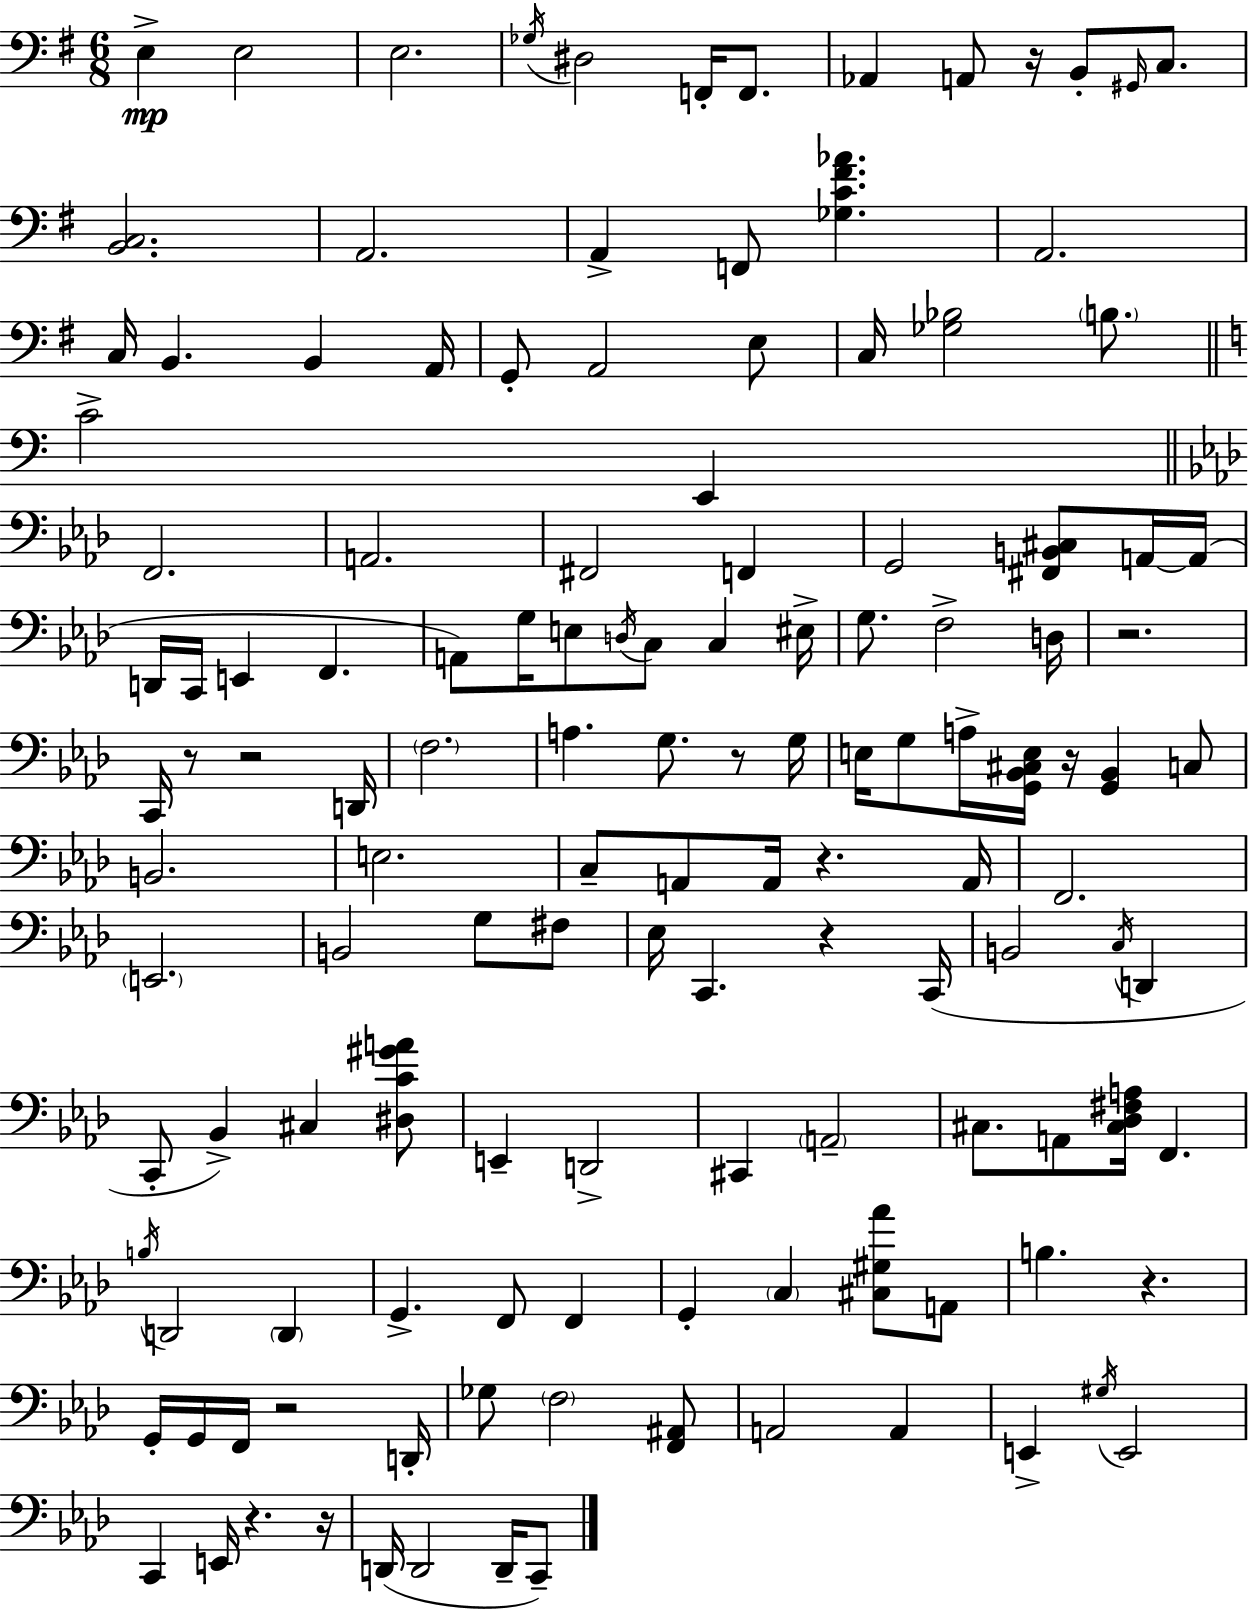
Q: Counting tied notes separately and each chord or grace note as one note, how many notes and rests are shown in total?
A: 134